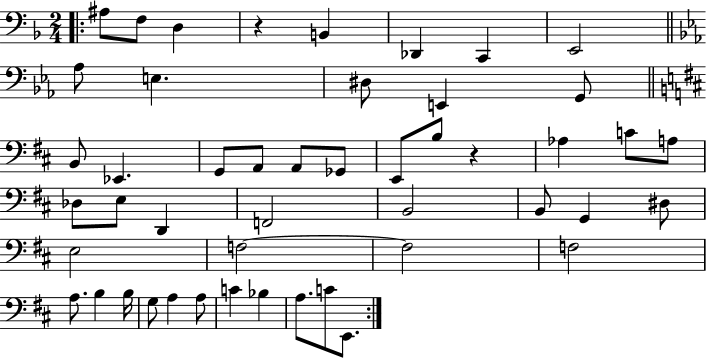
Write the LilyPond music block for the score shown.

{
  \clef bass
  \numericTimeSignature
  \time 2/4
  \key f \major
  \repeat volta 2 { \bar ".|:" ais8 f8 d4 | r4 b,4 | des,4 c,4 | e,2 | \break \bar "||" \break \key c \minor aes8 e4. | dis8 e,4 g,8 | \bar "||" \break \key d \major b,8 ees,4. | g,8 a,8 a,8 ges,8 | e,8 b8 r4 | aes4 c'8 a8 | \break des8 e8 d,4 | f,2 | b,2 | b,8 g,4 dis8 | \break e2 | f2~ | f2 | f2 | \break a8. b4 b16 | g8 a4 a8 | c'4 bes4 | a8. c'8 e,8. | \break }
}